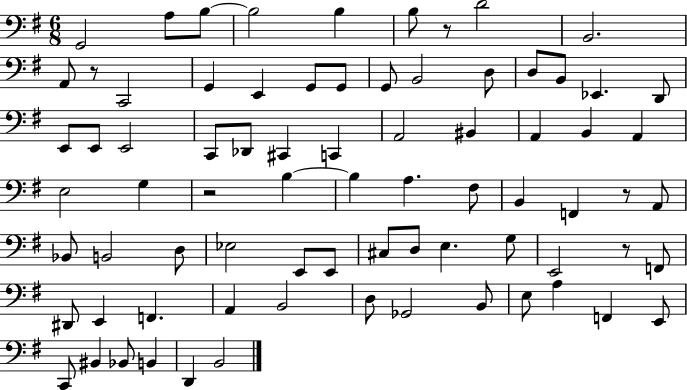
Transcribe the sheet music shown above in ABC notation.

X:1
T:
M:6/8
L:1/8
K:G clef=bass
G,,4 A, B,- | B,4 B,2 | B, z D4 | B,,6 |
A,, z C,,4 | G,,2 E,,2 G,, G,, | G,, B,,4 D, | D, B,, _E,,3 D,, |
E,, E,, E,,4 | C,, _D,, ^C,,2 =C,,2 | A,,4 ^B,,2 | A,,2 B,,2 A,,2 |
E,4 G,2 | z4 B,2- | B,2 A,3 F, | B,,2 =F,,2 z A,, |
_B,, =B,,4 D, | _E,4 =E,, =E,, | ^C, D, E,3 G, | E,,4 z =F,, |
^D,, E,,2 =F,,3 | A,,2 B,,4 | D, _G,,4 B,, | E, A,2 =F,,2 E,, |
C,, ^B,,2 _B,, =B,,2 | D,,2 B,,4 |]